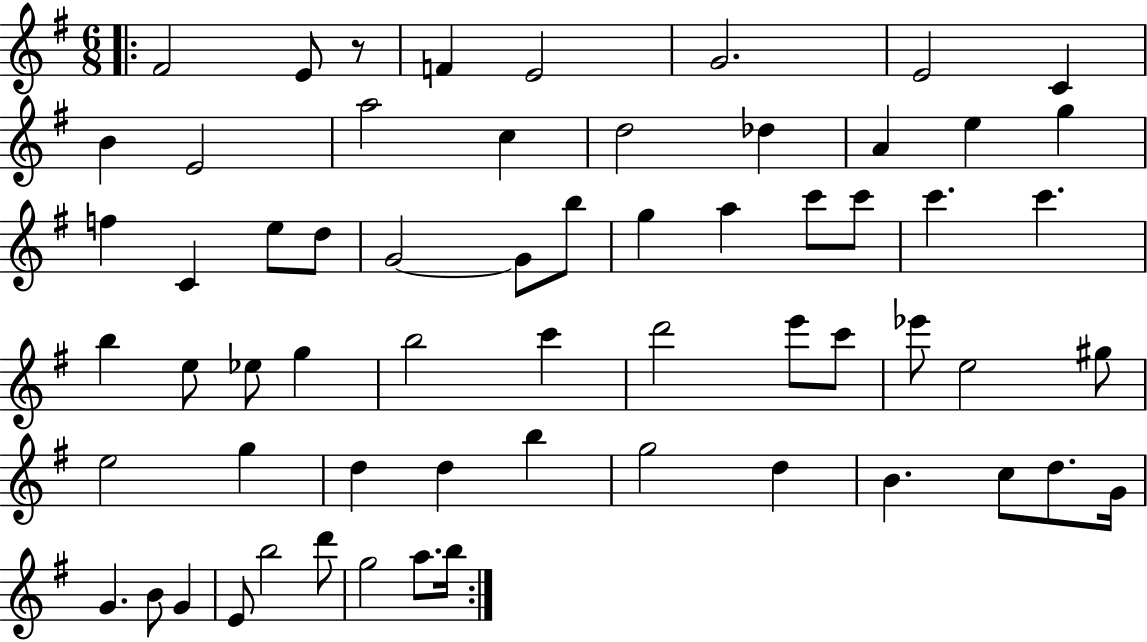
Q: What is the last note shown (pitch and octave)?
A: B5